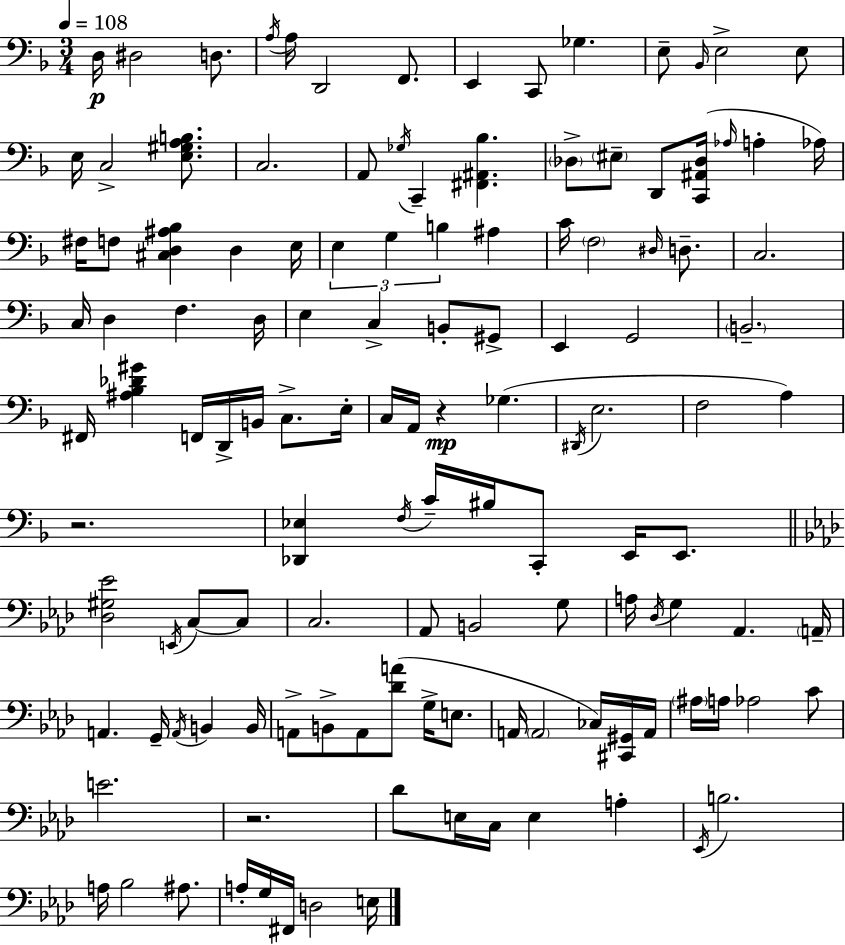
{
  \clef bass
  \numericTimeSignature
  \time 3/4
  \key f \major
  \tempo 4 = 108
  d16\p dis2 d8. | \acciaccatura { a16 } a16 d,2 f,8. | e,4 c,8 ges4. | e8-- \grace { bes,16 } e2-> e8 | \break e16 c2-> <e gis a b>8. | c2. | a,8 \acciaccatura { ges16 } c,4-- <fis, ais, bes>4. | \parenthesize des8-> \parenthesize eis8-- d,8 <c, ais, des>16( \grace { aes16 } a4-. aes16) | \break fis16 f8 <cis d ais bes>4 d4 e16 | \tuplet 3/2 { e4 g4 b4 } ais4 | c'16 \parenthesize f2 \grace { dis16 } d8.-- | c2. | \break c16 d4 f4. d16 | e4 c4-> b,8-. gis,8-> | e,4 g,2 | \parenthesize b,2.-- | \break fis,16 <ais bes des' gis'>4 f,16 d,16-> b,16 c8.-> e16-. | c16 a,16 r4\mp ges4.( | \acciaccatura { dis,16 } e2. | f2 a4) | \break r2. | <des, ees>4 \acciaccatura { f16 } c'16-- bis16 c,8-. e,16 e,8. | \bar "||" \break \key aes \major <des gis ees'>2 \acciaccatura { e,16 } c8~ c8 | c2. | aes,8 b,2 g8 | a16 \acciaccatura { des16 } g4 aes,4. \parenthesize a,16-- | \break a,4. g,16-- \acciaccatura { a,16 } b,4 b,16 | a,8-> b,8-> a,8 <des' a'>8( g16-> e8. | a,16 \parenthesize a,2 ces16) <cis, gis,>16 a,16 | \parenthesize ais16 a16 aes2 c'8 | \break e'2. | r2. | des'8 e16 c16 e4 a4-. | \acciaccatura { ees,16 } b2. | \break a16 bes2 ais8. | a16-. g16 fis,16 d2 e16 | \bar "|."
}